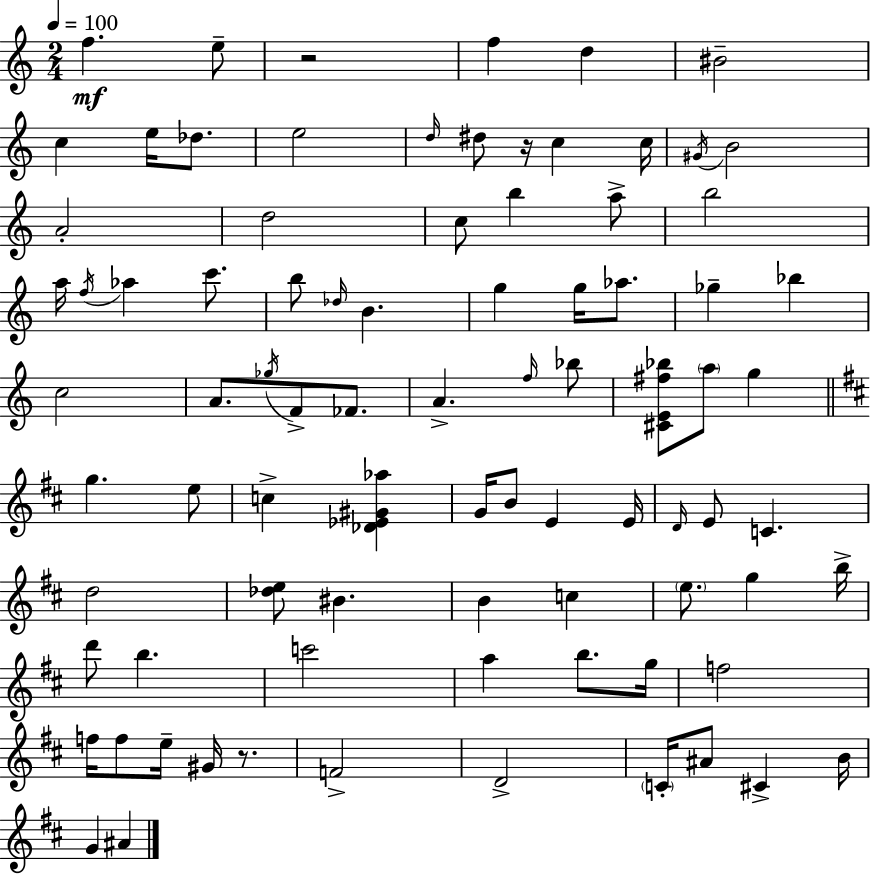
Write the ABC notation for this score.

X:1
T:
M:2/4
L:1/8
Q:1/4=100
K:Am
!mf!f3 !tenuto!e | z4 | f2 d2 | !tenuto!^B4 |
c2 e/2 _d3/2 | e4 | {d/2} ^d z/2 c2 c/2 | {/^G/2} B4 |
.A4 | d4 | c b2 !accent!a | b4 |
a/2 {/f/2} _a2 c'3/2 | b {_d/2} B3 | g2 g/2 _a3/2 | !tenuto!_g2 _b2 |
c4 | A3/2 {/_g/2} !accent!F _F3/2 | !accent!A3 {f/2} _b | [^CE^f_b] a g2 ||
K:Bm
g3 e | !accent!=c2 [_D_E^G_a]2 | G/2 B E2 E/2 | {D/2} E =C3 |
d4 | [_de] ^B3 | B2 =c2 | e3/2 g2 !accent!b/2 |
d' b3 | =c'4 | a2 b3/2 g/2 | =f4 |
=f/2 =f !tenuto!e/2 ^G/2 z3/2 | !accent!=F4 | !accent!D4 | .=C/2 ^A !accent!^C2 B/2 |
G2 ^A2 |]